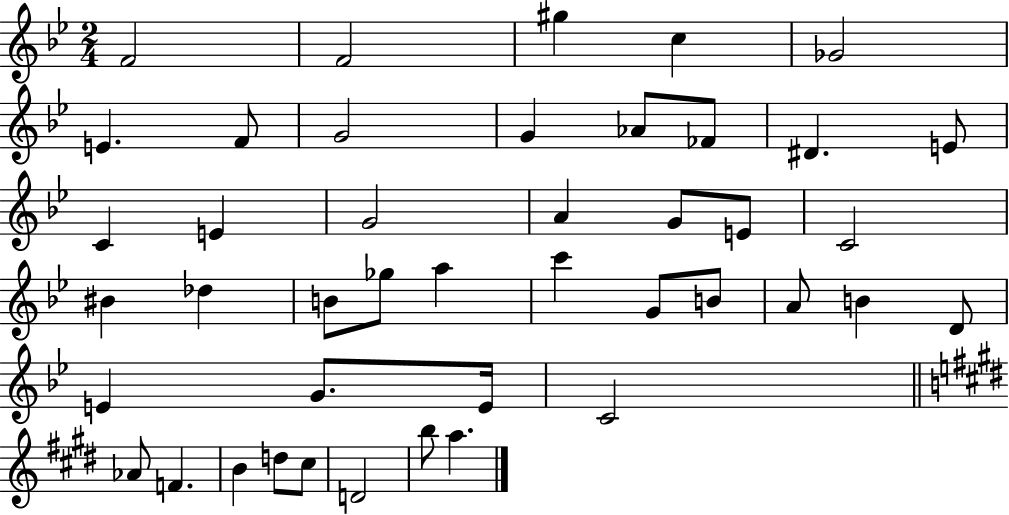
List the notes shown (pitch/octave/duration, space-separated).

F4/h F4/h G#5/q C5/q Gb4/h E4/q. F4/e G4/h G4/q Ab4/e Fb4/e D#4/q. E4/e C4/q E4/q G4/h A4/q G4/e E4/e C4/h B#4/q Db5/q B4/e Gb5/e A5/q C6/q G4/e B4/e A4/e B4/q D4/e E4/q G4/e. E4/s C4/h Ab4/e F4/q. B4/q D5/e C#5/e D4/h B5/e A5/q.